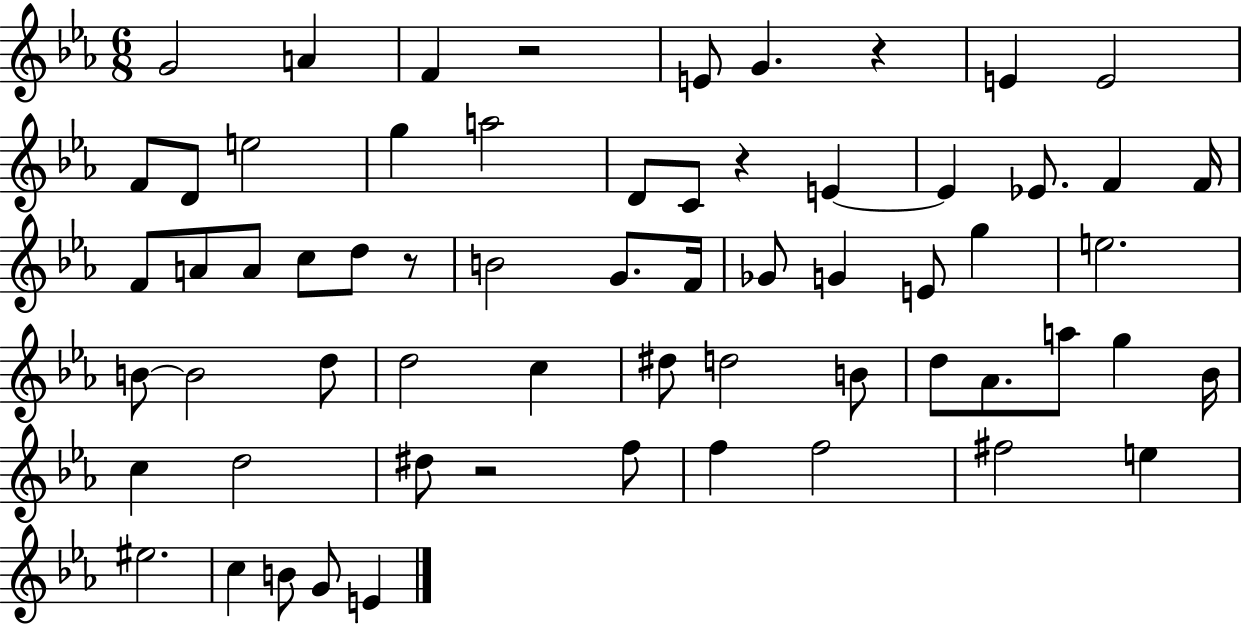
X:1
T:
M:6/8
L:1/8
K:Eb
G4 =A2 | F2 z4 | =E G3 z2 | =E2 =E4 |
F D =e4 | g2 =a4 | D C z2 =E2- | =E2 _E3/2 F2 F/2 |
F =A =A c d z | =B4 G3/2 F/2 | _G =G2 =E =g2 | =e6 |
=B- =B4 d | d4 c2 | ^d =d4 =B | d A3/2 =a g2 B/2 |
c2 d4 | ^d z4 f | f2 f4 | ^f4 =e2 |
^e6 | c2 =B G =E2 |]